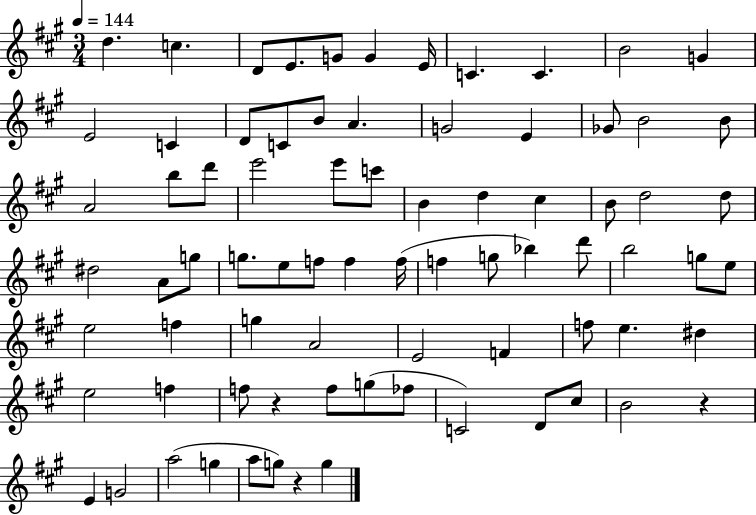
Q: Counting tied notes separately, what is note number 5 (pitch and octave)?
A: G4